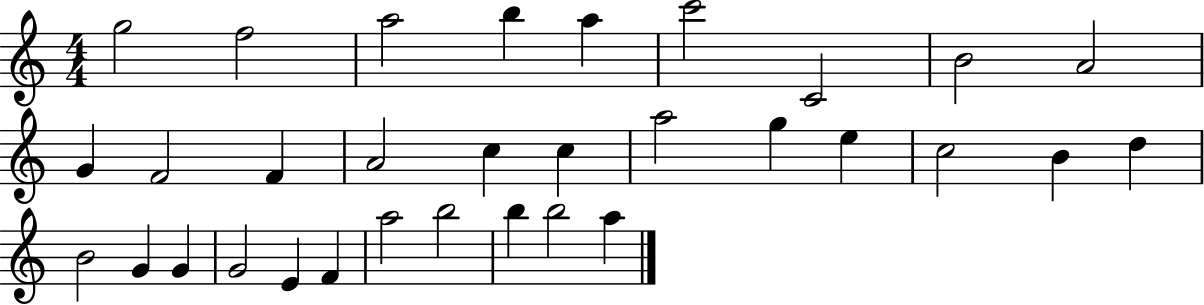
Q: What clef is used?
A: treble